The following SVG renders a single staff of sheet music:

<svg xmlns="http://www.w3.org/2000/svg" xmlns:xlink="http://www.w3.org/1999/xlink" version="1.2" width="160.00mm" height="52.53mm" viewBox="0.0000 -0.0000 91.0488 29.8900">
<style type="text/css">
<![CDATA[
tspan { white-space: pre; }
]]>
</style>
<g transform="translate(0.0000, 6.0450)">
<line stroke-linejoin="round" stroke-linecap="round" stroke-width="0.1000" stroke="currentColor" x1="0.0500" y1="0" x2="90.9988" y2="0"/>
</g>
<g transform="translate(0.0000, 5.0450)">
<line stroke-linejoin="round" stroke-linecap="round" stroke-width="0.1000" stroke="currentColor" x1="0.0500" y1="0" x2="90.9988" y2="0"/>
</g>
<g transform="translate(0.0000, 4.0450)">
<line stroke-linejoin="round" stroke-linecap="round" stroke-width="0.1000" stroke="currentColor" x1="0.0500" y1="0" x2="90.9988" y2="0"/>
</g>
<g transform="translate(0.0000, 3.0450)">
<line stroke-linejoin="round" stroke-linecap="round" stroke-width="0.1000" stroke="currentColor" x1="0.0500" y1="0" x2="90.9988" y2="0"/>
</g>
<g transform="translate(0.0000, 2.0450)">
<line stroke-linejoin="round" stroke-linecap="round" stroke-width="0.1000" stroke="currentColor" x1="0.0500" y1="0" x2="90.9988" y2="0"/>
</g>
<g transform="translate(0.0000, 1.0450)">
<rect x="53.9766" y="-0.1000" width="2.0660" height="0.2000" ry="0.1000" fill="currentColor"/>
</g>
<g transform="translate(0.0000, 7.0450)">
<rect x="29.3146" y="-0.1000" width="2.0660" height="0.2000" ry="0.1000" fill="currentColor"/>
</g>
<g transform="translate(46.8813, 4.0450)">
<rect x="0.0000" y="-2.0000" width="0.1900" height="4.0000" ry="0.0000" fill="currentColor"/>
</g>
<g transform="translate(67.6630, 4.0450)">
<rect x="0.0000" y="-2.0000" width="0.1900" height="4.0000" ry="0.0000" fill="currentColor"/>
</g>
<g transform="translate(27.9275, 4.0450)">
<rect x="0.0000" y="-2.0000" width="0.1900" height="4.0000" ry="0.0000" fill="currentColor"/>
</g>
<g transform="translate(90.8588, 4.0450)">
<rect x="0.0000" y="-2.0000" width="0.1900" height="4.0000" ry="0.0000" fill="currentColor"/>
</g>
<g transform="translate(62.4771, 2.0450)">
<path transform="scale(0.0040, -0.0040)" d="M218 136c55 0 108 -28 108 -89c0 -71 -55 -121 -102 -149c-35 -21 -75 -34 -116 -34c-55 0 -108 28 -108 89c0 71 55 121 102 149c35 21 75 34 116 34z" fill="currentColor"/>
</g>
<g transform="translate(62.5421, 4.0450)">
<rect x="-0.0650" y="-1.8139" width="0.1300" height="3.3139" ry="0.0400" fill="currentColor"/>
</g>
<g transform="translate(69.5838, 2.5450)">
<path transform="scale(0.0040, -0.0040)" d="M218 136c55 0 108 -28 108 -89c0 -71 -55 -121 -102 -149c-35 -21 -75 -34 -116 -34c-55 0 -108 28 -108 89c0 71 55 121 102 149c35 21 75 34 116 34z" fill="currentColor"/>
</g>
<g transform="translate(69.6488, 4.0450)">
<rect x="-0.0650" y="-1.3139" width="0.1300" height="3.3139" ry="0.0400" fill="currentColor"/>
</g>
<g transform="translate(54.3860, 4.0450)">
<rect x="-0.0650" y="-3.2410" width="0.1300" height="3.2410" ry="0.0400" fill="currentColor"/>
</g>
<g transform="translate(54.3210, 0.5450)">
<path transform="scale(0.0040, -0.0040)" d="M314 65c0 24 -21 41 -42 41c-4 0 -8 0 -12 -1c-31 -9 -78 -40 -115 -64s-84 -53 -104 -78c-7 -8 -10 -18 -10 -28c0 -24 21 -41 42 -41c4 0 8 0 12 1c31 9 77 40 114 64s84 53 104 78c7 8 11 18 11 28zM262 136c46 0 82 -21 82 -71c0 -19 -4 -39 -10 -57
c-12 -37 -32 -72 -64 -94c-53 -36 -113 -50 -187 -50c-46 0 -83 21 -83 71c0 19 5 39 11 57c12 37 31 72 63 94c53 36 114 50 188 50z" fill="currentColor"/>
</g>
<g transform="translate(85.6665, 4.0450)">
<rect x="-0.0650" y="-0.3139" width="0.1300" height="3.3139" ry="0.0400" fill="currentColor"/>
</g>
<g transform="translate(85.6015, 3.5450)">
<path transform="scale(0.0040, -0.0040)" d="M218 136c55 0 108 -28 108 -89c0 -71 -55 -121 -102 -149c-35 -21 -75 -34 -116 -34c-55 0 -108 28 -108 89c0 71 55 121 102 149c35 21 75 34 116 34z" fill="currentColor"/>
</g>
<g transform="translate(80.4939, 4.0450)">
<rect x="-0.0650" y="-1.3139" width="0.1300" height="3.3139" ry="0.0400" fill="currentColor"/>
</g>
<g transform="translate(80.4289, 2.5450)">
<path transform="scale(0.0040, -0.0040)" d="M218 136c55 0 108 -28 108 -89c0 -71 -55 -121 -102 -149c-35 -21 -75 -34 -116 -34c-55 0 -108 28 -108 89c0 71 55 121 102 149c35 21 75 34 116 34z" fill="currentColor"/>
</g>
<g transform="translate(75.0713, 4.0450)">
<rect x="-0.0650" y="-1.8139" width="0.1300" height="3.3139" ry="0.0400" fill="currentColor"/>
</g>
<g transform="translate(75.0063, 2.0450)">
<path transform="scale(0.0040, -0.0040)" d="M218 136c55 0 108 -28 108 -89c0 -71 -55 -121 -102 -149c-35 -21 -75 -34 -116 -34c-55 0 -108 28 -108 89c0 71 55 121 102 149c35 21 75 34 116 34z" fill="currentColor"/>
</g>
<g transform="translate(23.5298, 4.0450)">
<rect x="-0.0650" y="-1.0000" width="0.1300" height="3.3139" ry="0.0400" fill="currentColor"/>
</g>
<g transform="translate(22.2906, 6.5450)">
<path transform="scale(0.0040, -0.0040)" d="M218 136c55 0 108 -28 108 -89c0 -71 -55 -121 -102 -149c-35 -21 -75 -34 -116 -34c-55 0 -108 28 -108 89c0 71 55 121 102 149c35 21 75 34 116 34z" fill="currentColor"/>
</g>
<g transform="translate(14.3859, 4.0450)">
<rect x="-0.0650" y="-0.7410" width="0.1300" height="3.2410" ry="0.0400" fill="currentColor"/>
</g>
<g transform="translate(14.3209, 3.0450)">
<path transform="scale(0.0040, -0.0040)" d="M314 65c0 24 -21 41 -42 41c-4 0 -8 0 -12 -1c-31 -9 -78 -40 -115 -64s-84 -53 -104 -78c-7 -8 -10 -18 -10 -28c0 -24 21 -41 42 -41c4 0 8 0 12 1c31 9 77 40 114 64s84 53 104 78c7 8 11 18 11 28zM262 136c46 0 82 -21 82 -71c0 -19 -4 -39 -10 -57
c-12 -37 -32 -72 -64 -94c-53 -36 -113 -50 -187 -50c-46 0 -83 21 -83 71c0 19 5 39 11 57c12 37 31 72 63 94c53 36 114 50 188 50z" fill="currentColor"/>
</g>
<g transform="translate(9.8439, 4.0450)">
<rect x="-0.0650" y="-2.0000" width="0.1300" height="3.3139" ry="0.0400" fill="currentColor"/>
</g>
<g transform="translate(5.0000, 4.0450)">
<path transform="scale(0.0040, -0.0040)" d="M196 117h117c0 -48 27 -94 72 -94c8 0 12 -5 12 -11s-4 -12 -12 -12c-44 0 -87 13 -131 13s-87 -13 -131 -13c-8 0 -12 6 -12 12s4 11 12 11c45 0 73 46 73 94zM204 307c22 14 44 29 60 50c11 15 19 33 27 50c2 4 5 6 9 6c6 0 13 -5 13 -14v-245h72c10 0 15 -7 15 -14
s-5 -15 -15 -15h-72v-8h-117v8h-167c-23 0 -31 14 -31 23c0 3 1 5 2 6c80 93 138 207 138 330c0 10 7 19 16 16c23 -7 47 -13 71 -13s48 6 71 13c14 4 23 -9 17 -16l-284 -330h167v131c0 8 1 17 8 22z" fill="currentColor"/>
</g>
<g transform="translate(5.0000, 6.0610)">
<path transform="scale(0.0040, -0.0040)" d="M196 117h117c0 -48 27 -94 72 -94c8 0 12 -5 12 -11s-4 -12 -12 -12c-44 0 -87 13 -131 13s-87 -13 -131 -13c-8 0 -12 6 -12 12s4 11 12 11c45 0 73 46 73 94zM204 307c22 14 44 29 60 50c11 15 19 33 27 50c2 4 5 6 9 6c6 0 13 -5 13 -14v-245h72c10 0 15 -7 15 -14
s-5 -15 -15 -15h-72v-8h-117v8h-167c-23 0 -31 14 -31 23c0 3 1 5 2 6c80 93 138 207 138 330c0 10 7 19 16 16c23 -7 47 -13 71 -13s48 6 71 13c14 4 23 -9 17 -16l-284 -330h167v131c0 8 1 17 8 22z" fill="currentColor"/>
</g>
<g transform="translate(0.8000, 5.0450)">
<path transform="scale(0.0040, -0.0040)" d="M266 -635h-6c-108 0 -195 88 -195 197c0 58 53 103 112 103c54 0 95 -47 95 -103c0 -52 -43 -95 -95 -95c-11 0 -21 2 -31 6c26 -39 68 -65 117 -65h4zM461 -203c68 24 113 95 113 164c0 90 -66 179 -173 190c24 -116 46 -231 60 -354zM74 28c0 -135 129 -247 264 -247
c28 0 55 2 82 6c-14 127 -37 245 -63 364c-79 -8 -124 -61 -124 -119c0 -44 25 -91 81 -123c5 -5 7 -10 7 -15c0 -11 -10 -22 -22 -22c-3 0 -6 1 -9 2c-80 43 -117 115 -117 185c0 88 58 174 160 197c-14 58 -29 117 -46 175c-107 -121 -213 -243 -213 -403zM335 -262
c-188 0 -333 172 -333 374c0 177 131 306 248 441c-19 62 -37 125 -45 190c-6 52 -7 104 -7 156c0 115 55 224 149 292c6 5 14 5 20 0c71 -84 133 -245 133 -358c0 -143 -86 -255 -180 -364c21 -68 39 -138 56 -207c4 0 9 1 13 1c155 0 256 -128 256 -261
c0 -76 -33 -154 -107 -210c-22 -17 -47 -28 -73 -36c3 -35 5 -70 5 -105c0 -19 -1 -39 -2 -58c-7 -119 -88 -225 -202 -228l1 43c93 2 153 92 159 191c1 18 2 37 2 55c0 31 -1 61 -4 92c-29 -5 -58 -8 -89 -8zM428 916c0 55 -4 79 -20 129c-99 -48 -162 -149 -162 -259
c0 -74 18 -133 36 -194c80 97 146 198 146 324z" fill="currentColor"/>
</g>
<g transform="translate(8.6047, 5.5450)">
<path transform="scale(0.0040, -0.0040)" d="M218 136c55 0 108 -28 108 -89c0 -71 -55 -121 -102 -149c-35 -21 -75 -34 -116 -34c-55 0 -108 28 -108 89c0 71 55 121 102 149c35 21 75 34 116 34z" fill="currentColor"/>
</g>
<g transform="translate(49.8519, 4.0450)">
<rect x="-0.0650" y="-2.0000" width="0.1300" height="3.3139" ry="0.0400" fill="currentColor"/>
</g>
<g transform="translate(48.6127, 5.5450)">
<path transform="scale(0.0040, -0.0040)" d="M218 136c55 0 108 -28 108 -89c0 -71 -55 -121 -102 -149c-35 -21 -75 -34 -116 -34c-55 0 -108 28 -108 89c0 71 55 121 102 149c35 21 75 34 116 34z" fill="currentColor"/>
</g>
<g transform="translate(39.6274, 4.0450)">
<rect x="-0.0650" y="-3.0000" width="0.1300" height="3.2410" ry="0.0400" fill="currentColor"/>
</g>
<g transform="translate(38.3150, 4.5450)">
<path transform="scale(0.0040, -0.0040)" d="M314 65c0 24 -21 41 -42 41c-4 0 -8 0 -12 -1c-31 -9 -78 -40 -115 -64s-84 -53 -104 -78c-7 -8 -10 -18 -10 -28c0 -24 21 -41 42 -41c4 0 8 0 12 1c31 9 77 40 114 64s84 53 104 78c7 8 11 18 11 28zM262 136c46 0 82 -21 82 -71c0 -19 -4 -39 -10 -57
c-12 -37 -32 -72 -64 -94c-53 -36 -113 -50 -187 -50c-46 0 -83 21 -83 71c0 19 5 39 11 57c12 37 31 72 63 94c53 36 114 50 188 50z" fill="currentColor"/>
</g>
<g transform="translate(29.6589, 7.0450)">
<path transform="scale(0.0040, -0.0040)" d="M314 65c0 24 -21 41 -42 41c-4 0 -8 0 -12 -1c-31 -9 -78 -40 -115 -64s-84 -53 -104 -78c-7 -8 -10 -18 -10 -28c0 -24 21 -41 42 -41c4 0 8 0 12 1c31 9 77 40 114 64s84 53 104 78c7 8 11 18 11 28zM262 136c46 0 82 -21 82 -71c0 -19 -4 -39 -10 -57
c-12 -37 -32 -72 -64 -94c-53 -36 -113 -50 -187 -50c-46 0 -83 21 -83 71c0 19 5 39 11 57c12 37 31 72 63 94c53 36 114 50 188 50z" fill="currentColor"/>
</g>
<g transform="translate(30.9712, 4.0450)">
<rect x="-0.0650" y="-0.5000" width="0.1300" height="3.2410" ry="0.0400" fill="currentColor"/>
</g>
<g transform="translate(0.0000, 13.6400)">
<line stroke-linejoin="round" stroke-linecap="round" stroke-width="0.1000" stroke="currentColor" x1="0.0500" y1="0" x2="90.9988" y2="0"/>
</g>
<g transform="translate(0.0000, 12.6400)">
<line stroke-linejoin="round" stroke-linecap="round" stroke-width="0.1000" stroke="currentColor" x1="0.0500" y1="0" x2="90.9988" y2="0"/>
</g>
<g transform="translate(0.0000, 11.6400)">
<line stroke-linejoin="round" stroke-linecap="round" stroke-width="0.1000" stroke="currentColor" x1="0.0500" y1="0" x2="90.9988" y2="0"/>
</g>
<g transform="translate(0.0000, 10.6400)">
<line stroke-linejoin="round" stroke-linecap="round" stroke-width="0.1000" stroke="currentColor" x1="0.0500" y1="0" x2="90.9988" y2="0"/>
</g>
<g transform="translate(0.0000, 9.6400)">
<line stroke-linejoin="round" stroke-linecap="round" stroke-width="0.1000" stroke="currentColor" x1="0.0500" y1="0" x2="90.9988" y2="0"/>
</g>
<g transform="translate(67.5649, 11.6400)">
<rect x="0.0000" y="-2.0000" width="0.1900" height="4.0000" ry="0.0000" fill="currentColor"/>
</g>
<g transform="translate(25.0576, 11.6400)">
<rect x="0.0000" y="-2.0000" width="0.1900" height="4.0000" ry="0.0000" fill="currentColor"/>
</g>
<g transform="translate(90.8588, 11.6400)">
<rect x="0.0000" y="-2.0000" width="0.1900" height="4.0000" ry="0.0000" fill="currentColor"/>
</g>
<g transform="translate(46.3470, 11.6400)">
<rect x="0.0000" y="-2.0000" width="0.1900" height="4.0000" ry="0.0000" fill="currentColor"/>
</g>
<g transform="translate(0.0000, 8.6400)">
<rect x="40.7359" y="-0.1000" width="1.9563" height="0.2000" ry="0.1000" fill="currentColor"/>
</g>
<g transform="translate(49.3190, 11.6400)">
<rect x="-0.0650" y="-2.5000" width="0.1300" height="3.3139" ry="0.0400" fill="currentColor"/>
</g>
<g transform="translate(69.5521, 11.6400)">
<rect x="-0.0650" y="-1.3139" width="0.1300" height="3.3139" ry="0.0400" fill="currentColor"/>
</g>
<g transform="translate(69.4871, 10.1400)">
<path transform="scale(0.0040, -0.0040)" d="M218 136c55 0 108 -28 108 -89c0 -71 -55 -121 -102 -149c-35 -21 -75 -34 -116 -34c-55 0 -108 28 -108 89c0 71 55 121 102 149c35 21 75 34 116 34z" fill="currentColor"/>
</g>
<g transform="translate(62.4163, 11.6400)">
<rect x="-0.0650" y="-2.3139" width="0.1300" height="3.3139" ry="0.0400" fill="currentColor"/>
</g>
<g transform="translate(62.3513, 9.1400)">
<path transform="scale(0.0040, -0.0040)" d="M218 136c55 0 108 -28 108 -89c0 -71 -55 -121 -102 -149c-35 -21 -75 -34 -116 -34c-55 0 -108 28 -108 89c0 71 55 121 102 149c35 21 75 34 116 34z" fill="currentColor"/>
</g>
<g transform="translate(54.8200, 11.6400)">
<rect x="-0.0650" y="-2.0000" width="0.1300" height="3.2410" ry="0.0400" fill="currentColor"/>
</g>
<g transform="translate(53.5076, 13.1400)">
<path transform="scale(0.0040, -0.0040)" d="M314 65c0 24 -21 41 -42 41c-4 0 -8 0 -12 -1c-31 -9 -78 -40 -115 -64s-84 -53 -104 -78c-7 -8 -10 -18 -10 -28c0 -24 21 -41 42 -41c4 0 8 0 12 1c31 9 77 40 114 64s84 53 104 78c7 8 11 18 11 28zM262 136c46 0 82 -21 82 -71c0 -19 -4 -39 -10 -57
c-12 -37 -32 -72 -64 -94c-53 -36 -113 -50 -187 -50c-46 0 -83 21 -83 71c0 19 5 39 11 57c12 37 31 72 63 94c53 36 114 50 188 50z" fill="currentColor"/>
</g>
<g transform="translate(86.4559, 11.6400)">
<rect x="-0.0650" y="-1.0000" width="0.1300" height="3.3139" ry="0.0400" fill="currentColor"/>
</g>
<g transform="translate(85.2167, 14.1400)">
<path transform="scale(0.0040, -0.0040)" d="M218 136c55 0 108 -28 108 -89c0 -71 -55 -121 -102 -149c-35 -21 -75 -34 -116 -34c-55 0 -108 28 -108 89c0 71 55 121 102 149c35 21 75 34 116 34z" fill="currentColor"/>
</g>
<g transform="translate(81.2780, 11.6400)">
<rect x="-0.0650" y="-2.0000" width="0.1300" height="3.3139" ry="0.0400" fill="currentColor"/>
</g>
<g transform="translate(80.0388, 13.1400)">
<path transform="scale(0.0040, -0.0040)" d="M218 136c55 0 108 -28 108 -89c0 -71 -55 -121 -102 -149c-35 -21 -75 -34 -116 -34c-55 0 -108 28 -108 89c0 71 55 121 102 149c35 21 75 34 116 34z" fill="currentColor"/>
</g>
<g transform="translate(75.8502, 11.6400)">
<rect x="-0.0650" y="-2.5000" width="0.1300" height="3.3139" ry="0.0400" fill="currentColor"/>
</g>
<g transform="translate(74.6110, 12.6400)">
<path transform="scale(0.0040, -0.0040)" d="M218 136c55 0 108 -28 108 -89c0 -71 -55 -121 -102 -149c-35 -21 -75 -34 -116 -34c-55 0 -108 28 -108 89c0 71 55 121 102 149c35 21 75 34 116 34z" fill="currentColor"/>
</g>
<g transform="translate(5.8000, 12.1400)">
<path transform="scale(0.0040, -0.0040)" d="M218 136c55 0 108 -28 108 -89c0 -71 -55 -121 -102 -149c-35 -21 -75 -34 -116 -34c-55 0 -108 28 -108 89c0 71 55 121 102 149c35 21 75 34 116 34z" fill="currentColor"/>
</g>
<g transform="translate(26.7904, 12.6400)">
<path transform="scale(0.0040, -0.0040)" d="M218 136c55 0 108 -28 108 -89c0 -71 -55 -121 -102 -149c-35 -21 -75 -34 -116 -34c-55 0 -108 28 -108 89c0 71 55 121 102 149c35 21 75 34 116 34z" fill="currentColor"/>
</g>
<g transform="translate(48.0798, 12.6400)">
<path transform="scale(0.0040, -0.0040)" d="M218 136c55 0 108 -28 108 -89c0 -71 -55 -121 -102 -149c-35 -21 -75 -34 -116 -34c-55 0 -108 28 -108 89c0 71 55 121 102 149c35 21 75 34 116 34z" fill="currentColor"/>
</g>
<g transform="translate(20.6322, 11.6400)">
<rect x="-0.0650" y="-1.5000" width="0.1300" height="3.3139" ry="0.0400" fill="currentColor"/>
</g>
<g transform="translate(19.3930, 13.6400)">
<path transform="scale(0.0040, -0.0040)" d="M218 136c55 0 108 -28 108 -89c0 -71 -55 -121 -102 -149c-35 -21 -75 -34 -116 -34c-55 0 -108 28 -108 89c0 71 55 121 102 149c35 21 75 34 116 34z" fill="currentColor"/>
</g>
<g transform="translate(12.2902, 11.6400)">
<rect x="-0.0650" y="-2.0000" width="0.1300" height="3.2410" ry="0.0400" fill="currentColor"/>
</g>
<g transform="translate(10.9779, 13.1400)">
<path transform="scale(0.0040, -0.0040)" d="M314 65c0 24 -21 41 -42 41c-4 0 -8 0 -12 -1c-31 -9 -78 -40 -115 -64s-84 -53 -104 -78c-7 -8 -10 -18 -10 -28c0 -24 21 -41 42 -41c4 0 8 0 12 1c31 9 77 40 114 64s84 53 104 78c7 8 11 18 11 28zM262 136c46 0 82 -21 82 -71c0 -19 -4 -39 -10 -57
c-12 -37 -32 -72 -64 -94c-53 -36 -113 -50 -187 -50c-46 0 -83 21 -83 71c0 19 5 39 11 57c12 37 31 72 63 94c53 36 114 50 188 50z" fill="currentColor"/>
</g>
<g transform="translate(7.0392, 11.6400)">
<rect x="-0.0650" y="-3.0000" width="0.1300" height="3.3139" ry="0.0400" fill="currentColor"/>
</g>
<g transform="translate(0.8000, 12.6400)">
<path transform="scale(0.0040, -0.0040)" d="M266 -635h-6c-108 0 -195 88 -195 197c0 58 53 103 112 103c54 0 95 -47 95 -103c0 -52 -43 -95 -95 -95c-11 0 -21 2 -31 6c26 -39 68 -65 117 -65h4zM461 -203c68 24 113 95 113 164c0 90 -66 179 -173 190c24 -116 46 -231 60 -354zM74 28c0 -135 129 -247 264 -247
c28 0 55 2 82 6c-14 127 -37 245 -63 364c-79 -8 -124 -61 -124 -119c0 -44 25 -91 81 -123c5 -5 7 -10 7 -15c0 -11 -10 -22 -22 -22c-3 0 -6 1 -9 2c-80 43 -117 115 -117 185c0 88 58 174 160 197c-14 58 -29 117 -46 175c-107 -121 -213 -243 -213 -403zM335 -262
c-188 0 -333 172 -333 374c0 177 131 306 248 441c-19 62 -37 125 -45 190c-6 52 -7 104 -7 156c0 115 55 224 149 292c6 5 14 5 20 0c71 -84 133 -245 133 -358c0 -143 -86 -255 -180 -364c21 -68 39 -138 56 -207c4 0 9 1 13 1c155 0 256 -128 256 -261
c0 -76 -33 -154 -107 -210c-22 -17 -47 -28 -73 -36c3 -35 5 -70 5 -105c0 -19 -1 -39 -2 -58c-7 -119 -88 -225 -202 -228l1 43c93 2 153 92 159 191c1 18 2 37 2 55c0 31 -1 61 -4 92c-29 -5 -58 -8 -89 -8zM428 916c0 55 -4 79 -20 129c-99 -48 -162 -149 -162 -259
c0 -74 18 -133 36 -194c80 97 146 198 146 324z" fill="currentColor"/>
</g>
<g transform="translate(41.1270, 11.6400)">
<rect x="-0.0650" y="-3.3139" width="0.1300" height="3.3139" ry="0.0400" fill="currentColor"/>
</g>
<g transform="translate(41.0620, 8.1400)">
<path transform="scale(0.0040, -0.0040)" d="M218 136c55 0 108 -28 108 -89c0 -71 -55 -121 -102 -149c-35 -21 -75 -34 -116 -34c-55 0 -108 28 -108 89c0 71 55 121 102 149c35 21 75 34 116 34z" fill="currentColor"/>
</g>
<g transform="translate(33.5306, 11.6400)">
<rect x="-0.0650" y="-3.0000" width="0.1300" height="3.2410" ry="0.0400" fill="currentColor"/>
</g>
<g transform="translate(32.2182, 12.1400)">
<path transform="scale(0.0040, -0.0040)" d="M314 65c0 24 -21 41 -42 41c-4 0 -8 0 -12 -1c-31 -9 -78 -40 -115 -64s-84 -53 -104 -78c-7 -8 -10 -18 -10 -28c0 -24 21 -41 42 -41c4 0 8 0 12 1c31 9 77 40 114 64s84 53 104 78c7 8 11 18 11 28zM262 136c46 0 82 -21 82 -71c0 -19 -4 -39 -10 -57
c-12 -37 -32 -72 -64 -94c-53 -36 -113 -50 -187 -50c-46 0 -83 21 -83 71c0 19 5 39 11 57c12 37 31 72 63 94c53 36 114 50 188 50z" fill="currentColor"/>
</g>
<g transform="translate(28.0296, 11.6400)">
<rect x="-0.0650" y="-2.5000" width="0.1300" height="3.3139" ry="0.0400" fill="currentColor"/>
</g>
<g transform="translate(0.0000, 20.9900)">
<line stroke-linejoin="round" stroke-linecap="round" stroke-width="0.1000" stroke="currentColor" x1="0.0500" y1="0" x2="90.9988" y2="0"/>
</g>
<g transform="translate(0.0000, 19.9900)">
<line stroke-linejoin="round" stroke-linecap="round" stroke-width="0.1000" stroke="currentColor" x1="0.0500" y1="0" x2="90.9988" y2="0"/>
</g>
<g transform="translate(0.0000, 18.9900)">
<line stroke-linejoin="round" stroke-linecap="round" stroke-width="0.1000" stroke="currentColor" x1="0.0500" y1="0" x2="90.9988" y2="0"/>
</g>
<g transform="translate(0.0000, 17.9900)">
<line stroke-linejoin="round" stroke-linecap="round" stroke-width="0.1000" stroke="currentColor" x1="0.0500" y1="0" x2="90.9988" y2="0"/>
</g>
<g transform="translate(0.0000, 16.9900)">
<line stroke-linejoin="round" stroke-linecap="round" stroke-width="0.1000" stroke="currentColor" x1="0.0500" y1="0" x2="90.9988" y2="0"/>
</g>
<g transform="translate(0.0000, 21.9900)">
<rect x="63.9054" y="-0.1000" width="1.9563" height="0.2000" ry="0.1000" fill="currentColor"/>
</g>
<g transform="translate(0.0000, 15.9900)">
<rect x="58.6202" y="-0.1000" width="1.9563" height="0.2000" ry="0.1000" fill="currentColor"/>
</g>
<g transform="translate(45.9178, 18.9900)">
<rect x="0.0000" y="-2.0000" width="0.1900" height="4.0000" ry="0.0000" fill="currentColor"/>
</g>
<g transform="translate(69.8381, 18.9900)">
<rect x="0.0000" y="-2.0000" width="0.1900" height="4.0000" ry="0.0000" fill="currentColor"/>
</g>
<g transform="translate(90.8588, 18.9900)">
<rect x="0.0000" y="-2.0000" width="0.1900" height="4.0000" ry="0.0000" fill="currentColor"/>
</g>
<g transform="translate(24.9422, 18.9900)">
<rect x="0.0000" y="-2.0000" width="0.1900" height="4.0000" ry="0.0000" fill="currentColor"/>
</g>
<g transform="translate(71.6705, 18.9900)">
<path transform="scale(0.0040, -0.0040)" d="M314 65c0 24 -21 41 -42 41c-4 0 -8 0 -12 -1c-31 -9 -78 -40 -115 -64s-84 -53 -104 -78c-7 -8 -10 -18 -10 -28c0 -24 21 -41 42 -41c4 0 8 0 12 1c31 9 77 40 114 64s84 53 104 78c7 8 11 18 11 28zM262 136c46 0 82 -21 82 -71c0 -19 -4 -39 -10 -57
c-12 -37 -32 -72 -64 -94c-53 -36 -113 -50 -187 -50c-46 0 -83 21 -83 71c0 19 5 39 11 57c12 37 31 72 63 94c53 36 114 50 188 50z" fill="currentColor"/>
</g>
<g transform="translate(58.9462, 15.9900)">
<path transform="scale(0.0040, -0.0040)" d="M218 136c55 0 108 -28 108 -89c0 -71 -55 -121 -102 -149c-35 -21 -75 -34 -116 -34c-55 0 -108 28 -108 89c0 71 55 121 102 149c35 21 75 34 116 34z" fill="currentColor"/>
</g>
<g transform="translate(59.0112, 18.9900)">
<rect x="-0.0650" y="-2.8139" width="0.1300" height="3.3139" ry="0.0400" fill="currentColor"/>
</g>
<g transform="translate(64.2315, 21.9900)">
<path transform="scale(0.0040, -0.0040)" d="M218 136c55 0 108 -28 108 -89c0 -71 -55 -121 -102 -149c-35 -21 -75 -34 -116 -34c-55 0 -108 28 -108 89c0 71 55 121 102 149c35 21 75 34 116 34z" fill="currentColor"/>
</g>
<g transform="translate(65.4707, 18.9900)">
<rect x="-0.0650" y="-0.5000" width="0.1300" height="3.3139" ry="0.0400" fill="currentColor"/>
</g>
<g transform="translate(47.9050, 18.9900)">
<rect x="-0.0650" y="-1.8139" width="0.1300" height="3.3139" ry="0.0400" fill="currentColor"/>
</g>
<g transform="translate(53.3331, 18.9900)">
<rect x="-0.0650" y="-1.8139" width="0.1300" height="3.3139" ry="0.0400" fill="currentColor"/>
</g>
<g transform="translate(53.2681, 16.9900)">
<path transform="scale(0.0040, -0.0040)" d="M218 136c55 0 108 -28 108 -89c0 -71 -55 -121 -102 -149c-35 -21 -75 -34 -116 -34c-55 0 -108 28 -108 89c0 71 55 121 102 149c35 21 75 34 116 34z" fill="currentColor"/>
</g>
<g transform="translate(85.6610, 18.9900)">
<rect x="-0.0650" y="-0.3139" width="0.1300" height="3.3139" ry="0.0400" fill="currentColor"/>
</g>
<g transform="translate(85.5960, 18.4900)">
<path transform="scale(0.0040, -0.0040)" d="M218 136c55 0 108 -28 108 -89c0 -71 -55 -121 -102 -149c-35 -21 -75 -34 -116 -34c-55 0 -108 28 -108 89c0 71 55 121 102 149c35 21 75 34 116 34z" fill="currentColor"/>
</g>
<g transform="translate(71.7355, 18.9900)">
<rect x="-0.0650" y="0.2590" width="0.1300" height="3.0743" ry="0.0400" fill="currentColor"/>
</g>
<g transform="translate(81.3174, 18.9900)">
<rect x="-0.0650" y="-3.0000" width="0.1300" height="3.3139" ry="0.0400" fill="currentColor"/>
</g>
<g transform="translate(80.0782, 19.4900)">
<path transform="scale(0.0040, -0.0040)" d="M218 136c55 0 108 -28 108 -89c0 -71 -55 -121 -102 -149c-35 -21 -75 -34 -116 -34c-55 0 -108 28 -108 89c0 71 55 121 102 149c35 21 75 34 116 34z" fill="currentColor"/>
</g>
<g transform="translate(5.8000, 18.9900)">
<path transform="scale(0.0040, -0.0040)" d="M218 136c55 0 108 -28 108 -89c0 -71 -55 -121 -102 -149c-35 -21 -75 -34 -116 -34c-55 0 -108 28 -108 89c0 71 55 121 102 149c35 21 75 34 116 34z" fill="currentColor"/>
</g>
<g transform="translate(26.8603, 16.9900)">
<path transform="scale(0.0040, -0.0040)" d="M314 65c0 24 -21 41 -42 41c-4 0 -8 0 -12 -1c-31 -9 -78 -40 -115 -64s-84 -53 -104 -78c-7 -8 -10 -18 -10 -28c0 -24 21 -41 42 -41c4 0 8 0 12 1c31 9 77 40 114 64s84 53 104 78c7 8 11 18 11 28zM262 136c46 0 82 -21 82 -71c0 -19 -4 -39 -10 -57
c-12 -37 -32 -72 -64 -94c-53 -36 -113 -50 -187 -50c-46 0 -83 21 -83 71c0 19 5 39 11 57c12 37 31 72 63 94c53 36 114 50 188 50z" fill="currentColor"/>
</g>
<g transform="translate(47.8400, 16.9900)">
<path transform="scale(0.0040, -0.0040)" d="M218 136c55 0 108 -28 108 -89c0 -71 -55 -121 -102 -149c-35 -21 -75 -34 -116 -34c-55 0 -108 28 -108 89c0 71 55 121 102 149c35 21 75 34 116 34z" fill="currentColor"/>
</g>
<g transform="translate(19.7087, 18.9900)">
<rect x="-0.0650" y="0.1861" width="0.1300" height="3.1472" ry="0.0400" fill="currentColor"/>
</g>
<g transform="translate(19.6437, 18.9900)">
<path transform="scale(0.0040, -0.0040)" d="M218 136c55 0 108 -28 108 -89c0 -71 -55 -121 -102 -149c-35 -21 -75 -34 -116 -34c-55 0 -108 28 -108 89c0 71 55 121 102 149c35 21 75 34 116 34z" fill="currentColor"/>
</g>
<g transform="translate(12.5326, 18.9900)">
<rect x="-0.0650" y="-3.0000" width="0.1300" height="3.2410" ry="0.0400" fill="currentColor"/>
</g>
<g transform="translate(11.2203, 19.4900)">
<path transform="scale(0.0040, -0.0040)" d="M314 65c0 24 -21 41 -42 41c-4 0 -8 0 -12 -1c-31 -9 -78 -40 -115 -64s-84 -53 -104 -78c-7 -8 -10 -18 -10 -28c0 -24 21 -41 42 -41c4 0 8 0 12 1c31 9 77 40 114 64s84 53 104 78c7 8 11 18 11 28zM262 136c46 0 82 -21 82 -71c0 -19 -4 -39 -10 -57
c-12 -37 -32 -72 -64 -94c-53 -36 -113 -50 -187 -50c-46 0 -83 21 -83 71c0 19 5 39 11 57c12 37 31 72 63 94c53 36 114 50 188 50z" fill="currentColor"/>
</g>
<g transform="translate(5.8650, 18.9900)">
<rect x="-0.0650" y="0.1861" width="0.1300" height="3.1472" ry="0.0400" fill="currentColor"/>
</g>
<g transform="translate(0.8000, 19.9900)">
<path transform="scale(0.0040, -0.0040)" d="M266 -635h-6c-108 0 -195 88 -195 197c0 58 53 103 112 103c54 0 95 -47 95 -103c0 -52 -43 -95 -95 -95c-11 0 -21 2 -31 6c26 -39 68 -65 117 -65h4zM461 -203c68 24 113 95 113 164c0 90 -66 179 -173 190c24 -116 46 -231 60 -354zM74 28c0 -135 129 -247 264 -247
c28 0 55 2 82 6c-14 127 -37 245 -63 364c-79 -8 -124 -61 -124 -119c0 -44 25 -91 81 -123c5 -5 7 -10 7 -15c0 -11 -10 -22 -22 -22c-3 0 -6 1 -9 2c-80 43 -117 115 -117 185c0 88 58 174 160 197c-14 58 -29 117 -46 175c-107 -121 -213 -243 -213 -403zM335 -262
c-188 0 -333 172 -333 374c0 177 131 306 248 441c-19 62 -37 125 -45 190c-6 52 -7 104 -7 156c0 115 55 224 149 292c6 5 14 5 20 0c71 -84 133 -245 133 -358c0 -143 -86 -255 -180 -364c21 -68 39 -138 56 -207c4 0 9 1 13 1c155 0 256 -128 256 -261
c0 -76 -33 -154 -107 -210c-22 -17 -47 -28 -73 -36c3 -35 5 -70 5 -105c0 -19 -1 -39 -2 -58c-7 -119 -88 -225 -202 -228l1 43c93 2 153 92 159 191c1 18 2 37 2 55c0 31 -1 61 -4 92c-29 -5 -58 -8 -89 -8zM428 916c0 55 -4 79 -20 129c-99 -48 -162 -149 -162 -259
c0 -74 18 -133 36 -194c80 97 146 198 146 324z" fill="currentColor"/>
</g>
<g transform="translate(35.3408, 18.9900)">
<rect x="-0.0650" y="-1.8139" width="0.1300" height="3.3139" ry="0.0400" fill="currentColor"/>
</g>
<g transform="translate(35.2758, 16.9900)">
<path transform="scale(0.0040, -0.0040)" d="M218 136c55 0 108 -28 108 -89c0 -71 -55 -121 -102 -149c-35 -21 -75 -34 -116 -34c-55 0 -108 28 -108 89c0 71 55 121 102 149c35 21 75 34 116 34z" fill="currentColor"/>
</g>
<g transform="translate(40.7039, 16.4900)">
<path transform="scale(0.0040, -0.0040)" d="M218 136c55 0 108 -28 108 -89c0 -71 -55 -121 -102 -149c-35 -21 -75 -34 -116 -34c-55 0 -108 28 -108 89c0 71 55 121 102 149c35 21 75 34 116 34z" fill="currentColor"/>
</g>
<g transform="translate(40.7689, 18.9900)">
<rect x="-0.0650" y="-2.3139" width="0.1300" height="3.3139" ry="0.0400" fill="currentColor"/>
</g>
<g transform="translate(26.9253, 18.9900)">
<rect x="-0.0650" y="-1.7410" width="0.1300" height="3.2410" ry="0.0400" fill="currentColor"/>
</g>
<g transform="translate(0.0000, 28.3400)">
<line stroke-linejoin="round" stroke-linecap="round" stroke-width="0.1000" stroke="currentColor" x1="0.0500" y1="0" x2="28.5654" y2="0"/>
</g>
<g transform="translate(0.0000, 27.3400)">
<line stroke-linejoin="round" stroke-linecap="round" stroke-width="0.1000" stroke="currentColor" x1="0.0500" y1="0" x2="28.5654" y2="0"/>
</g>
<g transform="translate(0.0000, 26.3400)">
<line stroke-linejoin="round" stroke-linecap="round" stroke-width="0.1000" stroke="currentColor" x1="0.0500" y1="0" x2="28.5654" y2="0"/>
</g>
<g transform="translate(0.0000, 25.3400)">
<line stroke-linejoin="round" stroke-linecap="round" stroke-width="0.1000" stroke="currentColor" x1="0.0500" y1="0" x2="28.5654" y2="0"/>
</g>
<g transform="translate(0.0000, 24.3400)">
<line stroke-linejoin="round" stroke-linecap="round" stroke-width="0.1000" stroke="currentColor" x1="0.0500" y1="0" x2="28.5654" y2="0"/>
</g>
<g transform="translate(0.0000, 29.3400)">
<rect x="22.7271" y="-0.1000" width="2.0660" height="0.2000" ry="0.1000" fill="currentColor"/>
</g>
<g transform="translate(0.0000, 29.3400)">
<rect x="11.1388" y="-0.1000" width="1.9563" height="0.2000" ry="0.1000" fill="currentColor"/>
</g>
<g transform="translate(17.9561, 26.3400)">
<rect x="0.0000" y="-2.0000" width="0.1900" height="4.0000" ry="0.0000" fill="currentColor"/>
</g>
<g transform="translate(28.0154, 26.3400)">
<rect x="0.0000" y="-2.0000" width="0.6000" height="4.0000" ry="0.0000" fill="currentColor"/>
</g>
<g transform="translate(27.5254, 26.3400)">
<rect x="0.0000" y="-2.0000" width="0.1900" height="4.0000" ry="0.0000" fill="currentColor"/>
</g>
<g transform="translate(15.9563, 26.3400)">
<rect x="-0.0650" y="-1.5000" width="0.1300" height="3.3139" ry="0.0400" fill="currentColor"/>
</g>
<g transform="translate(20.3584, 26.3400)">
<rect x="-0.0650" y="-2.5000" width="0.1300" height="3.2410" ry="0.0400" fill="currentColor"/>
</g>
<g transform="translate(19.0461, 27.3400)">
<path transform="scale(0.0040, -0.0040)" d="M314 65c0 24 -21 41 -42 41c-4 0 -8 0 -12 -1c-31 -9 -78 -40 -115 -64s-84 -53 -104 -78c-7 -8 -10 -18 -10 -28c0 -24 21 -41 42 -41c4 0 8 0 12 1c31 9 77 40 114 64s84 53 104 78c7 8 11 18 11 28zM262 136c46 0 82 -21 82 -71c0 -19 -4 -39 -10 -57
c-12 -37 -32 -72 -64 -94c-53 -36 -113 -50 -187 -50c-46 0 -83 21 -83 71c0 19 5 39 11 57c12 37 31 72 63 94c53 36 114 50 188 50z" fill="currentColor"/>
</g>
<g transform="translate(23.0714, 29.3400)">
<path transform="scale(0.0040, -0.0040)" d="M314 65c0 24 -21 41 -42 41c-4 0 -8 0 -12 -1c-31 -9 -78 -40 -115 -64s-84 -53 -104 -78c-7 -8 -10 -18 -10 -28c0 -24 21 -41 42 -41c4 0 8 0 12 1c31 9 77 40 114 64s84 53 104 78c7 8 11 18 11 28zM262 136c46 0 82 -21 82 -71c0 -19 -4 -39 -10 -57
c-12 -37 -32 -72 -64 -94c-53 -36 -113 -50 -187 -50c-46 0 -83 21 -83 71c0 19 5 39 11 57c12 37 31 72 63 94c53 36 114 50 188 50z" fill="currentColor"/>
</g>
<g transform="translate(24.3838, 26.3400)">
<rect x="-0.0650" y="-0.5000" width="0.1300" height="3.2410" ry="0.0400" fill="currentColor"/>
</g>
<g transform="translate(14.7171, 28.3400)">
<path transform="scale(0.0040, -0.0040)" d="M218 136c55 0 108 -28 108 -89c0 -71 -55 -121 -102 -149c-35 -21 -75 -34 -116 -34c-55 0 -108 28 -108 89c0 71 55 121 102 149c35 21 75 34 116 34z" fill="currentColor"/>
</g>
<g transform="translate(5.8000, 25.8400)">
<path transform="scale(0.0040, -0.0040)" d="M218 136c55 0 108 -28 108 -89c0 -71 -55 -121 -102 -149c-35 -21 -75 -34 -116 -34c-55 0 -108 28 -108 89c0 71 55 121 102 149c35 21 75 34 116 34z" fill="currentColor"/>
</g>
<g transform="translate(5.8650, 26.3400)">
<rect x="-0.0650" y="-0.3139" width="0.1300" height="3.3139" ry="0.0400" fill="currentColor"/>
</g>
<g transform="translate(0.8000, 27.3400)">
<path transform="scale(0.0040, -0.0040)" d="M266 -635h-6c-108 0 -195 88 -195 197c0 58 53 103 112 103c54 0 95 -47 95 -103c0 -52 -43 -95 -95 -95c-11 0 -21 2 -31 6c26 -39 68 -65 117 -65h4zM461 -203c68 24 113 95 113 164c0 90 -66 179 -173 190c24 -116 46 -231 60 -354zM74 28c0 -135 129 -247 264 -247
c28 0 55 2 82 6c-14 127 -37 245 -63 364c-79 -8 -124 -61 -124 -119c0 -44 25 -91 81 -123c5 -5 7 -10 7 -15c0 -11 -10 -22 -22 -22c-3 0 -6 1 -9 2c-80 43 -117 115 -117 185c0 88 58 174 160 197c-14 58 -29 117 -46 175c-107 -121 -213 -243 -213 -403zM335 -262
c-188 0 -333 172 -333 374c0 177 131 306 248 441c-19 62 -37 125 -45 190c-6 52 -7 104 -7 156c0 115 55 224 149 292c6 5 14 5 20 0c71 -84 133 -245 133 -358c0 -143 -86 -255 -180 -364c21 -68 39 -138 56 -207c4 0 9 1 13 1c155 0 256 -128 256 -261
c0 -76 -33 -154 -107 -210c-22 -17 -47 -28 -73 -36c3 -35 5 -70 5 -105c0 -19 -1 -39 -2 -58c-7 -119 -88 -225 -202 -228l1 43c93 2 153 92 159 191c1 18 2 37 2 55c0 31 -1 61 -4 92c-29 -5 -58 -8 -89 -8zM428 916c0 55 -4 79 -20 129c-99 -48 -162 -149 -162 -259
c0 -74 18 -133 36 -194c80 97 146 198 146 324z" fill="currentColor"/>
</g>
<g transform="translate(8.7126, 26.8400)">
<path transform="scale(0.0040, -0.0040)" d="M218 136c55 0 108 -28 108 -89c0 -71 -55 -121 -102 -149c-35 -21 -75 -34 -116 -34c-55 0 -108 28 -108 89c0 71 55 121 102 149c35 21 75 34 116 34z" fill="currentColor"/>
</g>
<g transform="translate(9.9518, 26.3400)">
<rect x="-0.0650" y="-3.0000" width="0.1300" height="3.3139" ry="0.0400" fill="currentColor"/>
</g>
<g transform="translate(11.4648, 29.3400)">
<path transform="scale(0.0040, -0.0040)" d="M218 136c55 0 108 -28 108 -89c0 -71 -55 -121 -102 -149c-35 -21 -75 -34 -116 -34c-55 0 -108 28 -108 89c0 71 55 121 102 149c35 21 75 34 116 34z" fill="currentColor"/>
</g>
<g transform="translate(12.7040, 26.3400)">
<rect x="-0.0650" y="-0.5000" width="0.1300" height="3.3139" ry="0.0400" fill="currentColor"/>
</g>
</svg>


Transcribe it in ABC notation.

X:1
T:
M:4/4
L:1/8
K:C
F2 d4 D2 | C4 A4 | F2 b4 f2 | e2 f2 e2 c2 |
A2 F4 E2 | G2 A4 b2 | G2 F4 g2 | e2 G2 F2 D2 |
B2 A4 B2 | f4 f2 g2 | f2 f2 a2 C2 | B4 A2 c2 |
c2 A2 C2 E2 | G4 C4 |]